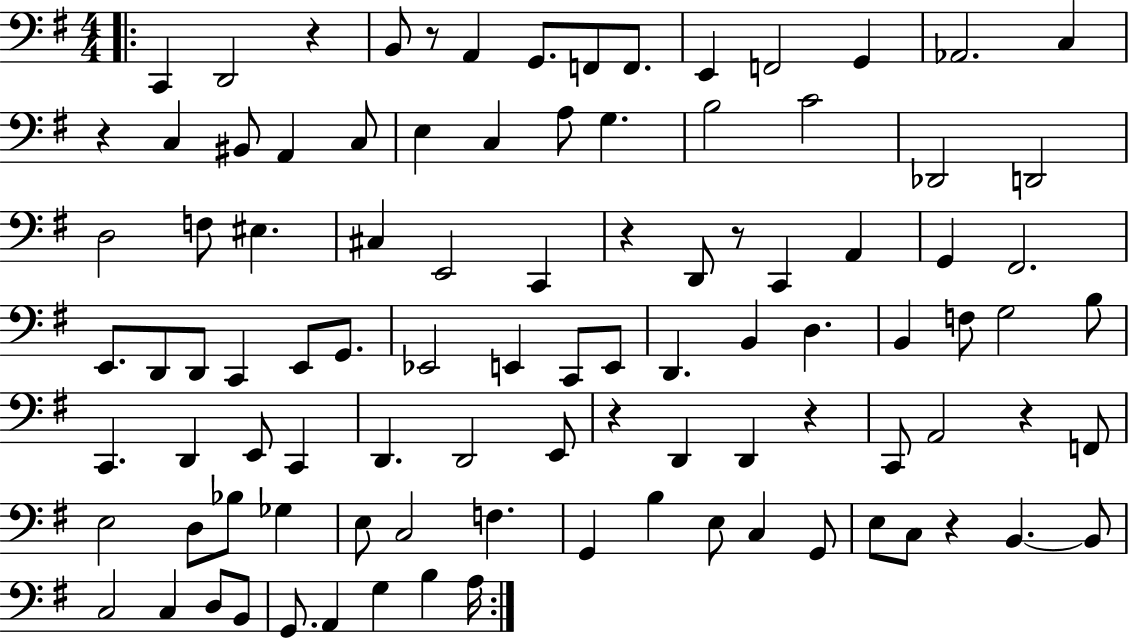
X:1
T:
M:4/4
L:1/8
K:G clef=bass
|: C,,2 D,,4 z2 | B,, z A,,2 G,,3/2 =F,, =F,,3/2 | E,,2 =F,,4 G,,2 | _A,,6 C,2 |
z2 C,2 ^B,, A,,2 C, | E,2 C,2 A, G,3 | B,4 C4 | _D,,4 =D,,4 |
D,4 =F, ^E,3 | ^C,2 E,,4 =C,,2 | z2 D,, z C,,2 A,,2 | G,,2 F,,6 |
E,,3/2 D,, D,, C,,2 E,, G,,3/2 | _E,,4 =E,,2 C,, =E,, | D,,3 B,,2 D,3 | B,,2 =F, G,4 B, |
C,,3 D,,2 E,, C,,2 | D,,3 D,,4 E,, | z2 D,,2 D,,2 z2 | C,, A,,4 z2 =F,, |
E,4 D, _B, _G,2 | E, C,4 =F,3 | G,,2 B,2 E, C,2 G,, | E, C, z2 B,,3- B,, |
C,4 C,2 D, B,, | G,,3/2 A,,2 G,2 B,2 A,/2 :|